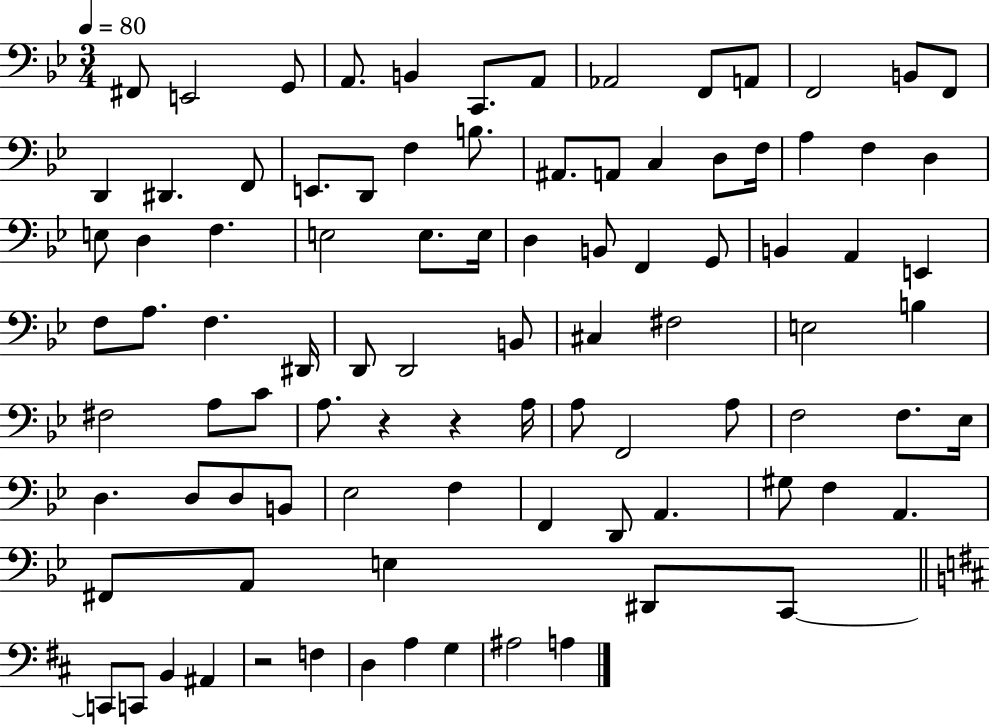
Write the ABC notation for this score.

X:1
T:
M:3/4
L:1/8
Q:1/4=80
K:Bb clef=bass
^F,, =E,,4 G,, | A,,3/2 =B,,2 C,,3/2 A,, | _A,,4 F,, =A,, | F,,4 =B,, F,, |
D,,2 ^D,,3 F,, | =E,,3/2 D,, F,2 =B,3/2 | ^A,,3/2 =A,, C,2 D, F,/2 | A,2 F,2 D,2 |
=E, D,2 F,3 | =E,4 =E,3/2 =E,/2 | D,2 =B,, F,,2 G,, | =B,,2 A,,2 =E,,2 |
F, A,3/2 F,3 ^D,,/2 | D,, D,,4 =B,, | ^C,2 ^F,4 | =E,4 =B,2 |
^F,4 A, C | A,3/2 z2 z2 A,/2 | A, F,,4 A, | F,4 F,3/2 E,/2 |
D,3 D, D, =B,, | E,4 F,2 | F,,2 D,, A,,3 | ^G, F,2 A,,3 |
^F,, A,, =E,2 ^D,, C,,- ||
K:Bm clef=bass
=C,, =C,, B,,2 ^A,,2 | z4 =F,2 | D,2 A,2 G,2 | ^A,4 =A,2 |]